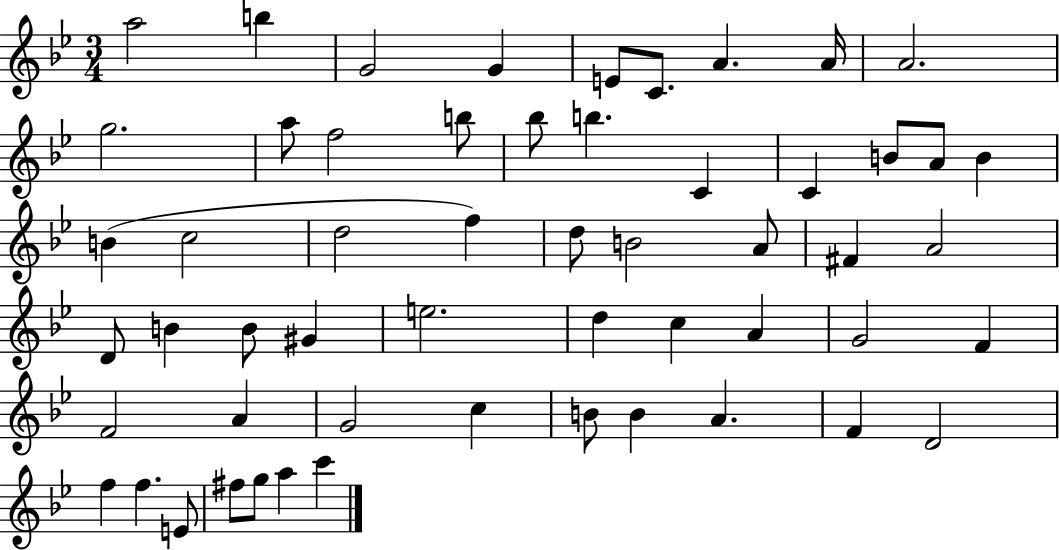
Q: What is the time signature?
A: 3/4